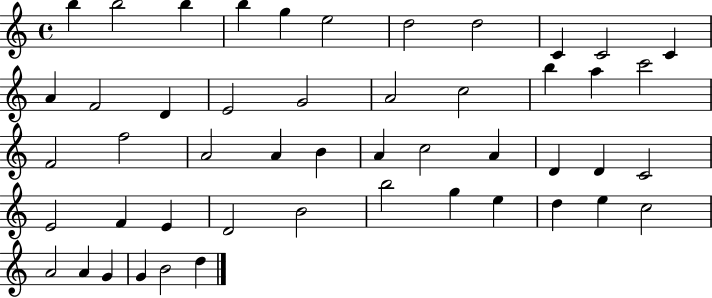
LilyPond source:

{
  \clef treble
  \time 4/4
  \defaultTimeSignature
  \key c \major
  b''4 b''2 b''4 | b''4 g''4 e''2 | d''2 d''2 | c'4 c'2 c'4 | \break a'4 f'2 d'4 | e'2 g'2 | a'2 c''2 | b''4 a''4 c'''2 | \break f'2 f''2 | a'2 a'4 b'4 | a'4 c''2 a'4 | d'4 d'4 c'2 | \break e'2 f'4 e'4 | d'2 b'2 | b''2 g''4 e''4 | d''4 e''4 c''2 | \break a'2 a'4 g'4 | g'4 b'2 d''4 | \bar "|."
}